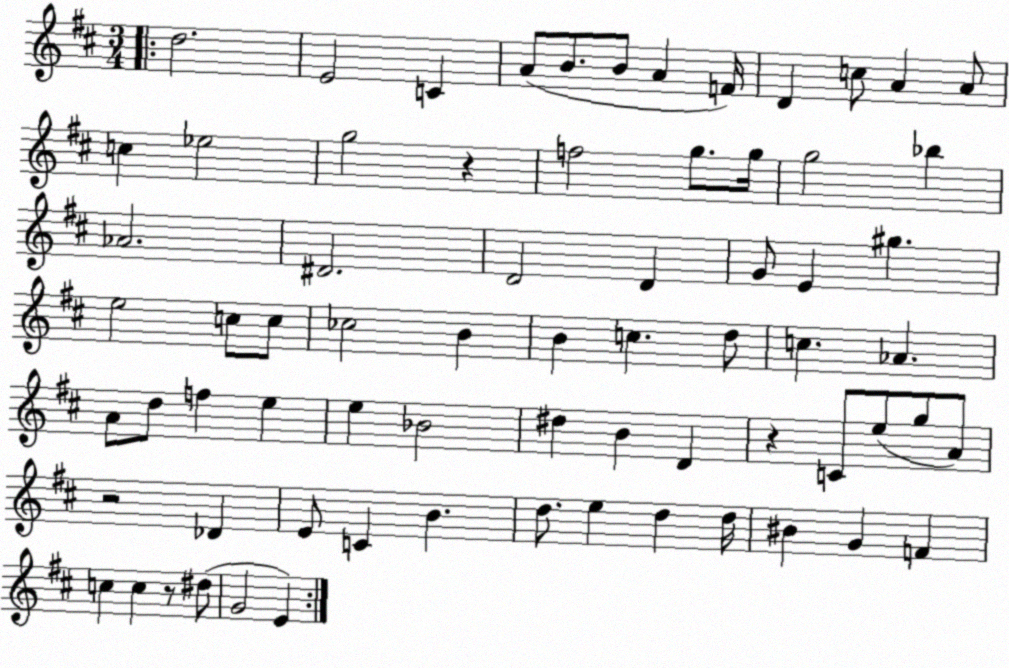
X:1
T:
M:3/4
L:1/8
K:D
|: d6 | E4 =C2 | (A B3/2 B A2 =F/2) | D2 =c A2 A |
=c2 _e4 | g4 z2 | =f4 g3/2 g/2 | g4 _b2 |
_A6 | ^D6 | D4 D2 | G E2 ^g3 |
e4 =c =c | _c4 B2 | B2 =c3 d | =c3 _A3 |
A d =f2 e2 | e2 _B4 | ^d2 B2 =D2 | z2 =C (e g A) |
z4 _D2 | E =C2 B3 | d3/2 e2 d2 d/2 | ^B2 G2 =F2 |
=c2 =c2 z (^d | G4 E2) :|